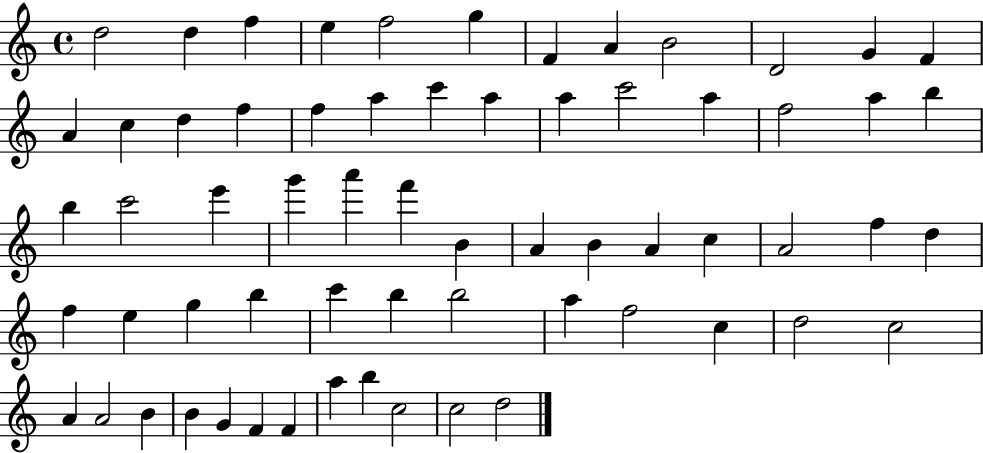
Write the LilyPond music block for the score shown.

{
  \clef treble
  \time 4/4
  \defaultTimeSignature
  \key c \major
  d''2 d''4 f''4 | e''4 f''2 g''4 | f'4 a'4 b'2 | d'2 g'4 f'4 | \break a'4 c''4 d''4 f''4 | f''4 a''4 c'''4 a''4 | a''4 c'''2 a''4 | f''2 a''4 b''4 | \break b''4 c'''2 e'''4 | g'''4 a'''4 f'''4 b'4 | a'4 b'4 a'4 c''4 | a'2 f''4 d''4 | \break f''4 e''4 g''4 b''4 | c'''4 b''4 b''2 | a''4 f''2 c''4 | d''2 c''2 | \break a'4 a'2 b'4 | b'4 g'4 f'4 f'4 | a''4 b''4 c''2 | c''2 d''2 | \break \bar "|."
}